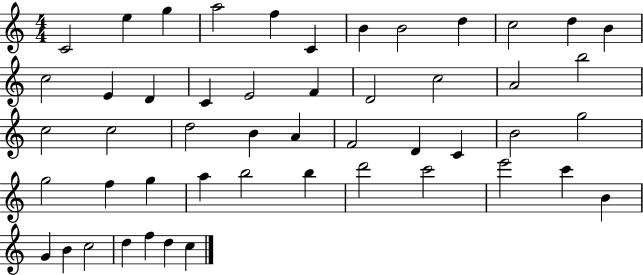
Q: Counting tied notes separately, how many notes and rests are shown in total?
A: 50